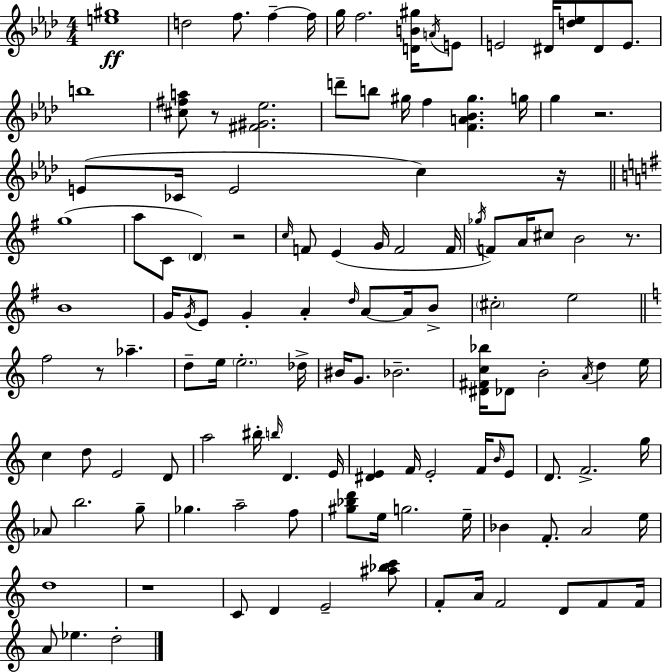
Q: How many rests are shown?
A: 7